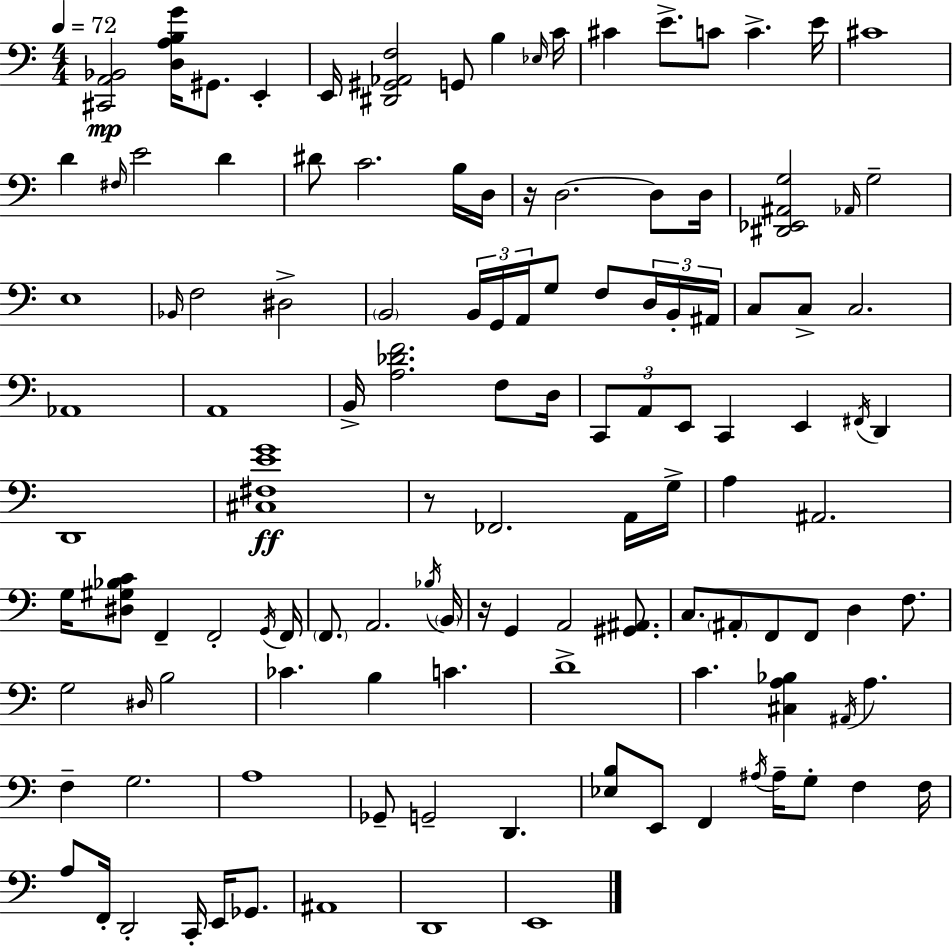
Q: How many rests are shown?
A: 3